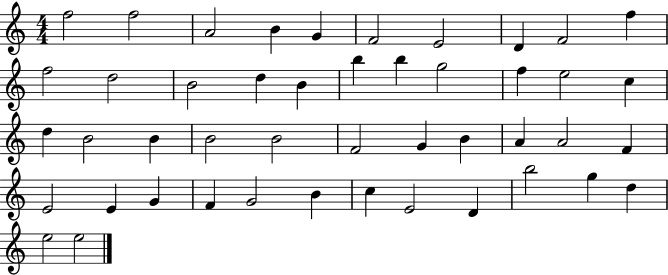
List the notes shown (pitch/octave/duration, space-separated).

F5/h F5/h A4/h B4/q G4/q F4/h E4/h D4/q F4/h F5/q F5/h D5/h B4/h D5/q B4/q B5/q B5/q G5/h F5/q E5/h C5/q D5/q B4/h B4/q B4/h B4/h F4/h G4/q B4/q A4/q A4/h F4/q E4/h E4/q G4/q F4/q G4/h B4/q C5/q E4/h D4/q B5/h G5/q D5/q E5/h E5/h